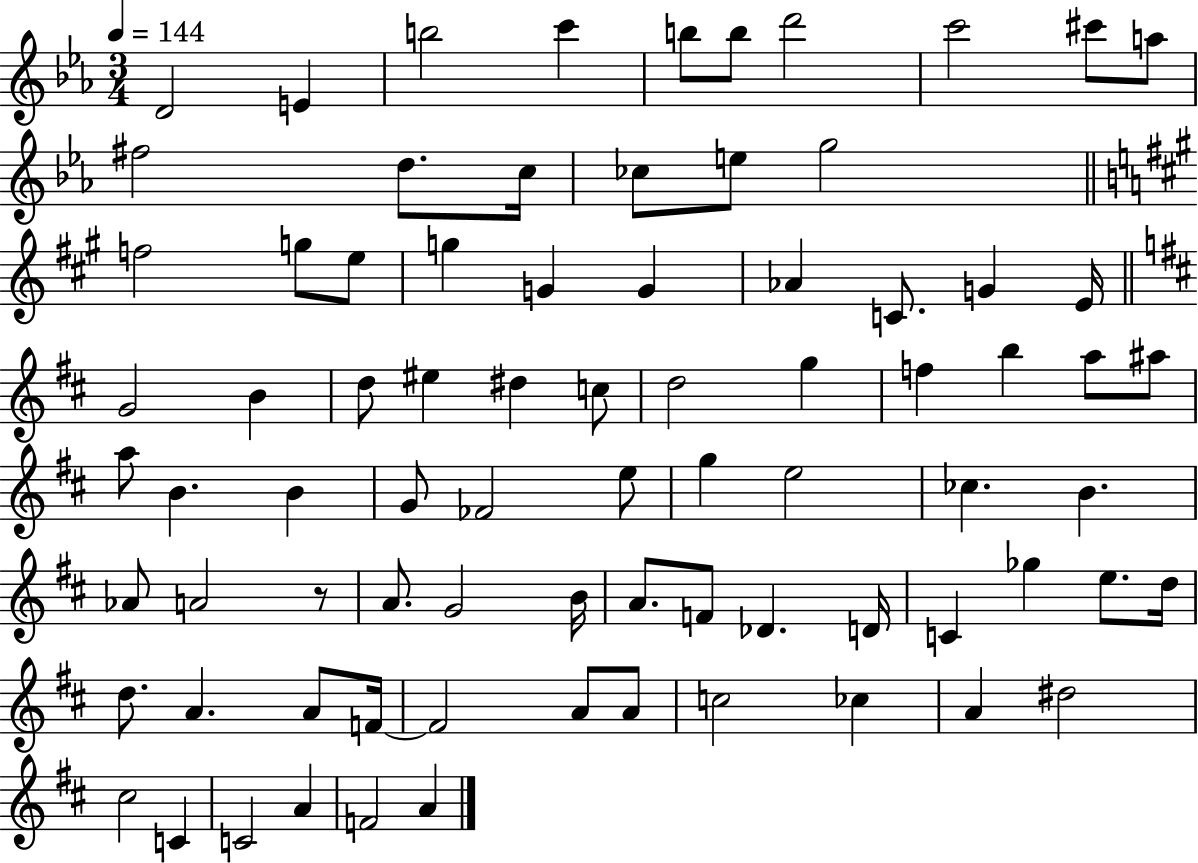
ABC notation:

X:1
T:
M:3/4
L:1/8
Q:1/4=144
K:Eb
D4 =E2 | =b4 c'2 | =b =b d'4 | c'4 ^c' =a |
^f4 d3/2 c/2 | _c =e g4 ||
K:A
=f4 =g e | =g2 =G2 =G2 | _A2 =C3/2 =G2 E/2 ||
K:D
G4 B2 | d ^e2 ^d2 =c | d4 g2 | =f2 b2 a ^a |
a B3 B2 | G _F4 e | g2 e4 | _c3 B3 |
_A =A4 z | A3/2 G4 B/2 | A3/2 =F _D3 =D/2 | =C2 _g2 e3/2 d/2 |
d3/2 A3 A =F/2- | =F4 A A | =c4 _c2 | A2 ^d4 |
c4 =C2 | =C4 A2 | =F4 A2 |]